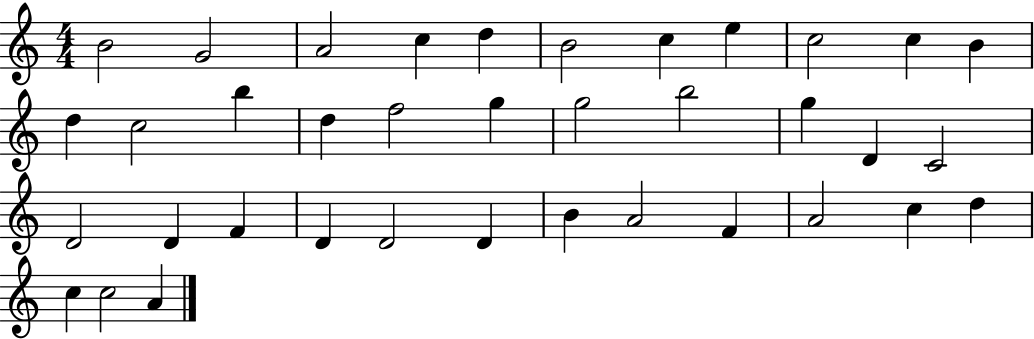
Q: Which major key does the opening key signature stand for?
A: C major